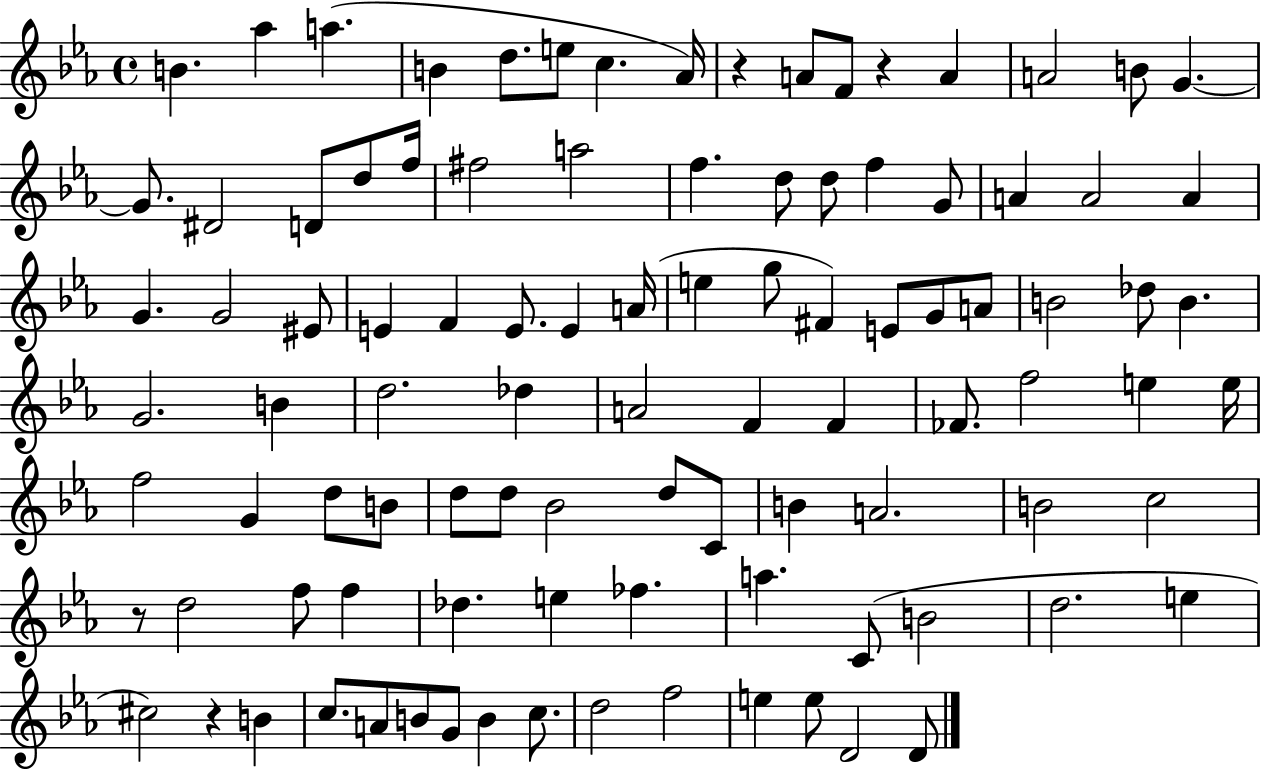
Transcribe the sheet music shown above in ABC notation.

X:1
T:
M:C
L:1/8
K:Eb
=B3 a2 (=a3 | =B2 d3/2 =e c3 A/2) | z2 =A F z2 =A2 | =A4 =B G3- |
G3/2 ^D4 =D =d f/2 | ^f4 =a4 | f3 d d f2 G | =A2 =A4 =A2 |
G3 G4 ^E | =E2 F2 =E3/2 =E2 (=A/2 | =e2 g ^F2) =E G =A | =B4 _d =B3 |
G6 =B2 | d6 _d2 | =A4 F2 F2 | _F3/2 =f4 =e2 =e/2 |
f4 G2 d =B | d d B4 d C | =B2 =A6 | =B4 c4 |
z d4 f f2 | _d3 =e2 _f3 | =a3 (C =B4 | d6 =e2 |
^c4) z2 =B2 | c3/2 =A =B G =B2 c3/2 | d4 f4 | =e2 =e D4 D |]